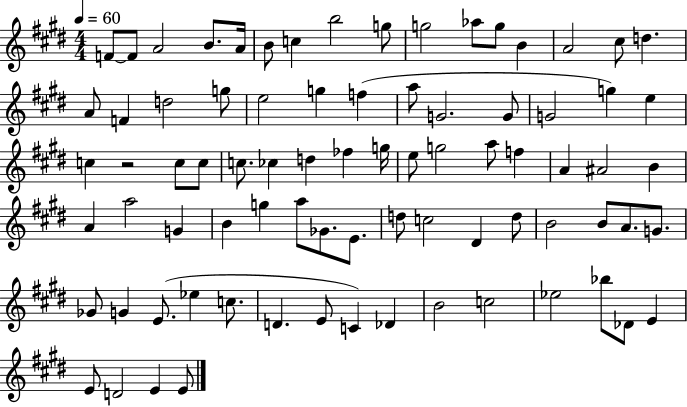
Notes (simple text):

F4/e F4/e A4/h B4/e. A4/s B4/e C5/q B5/h G5/e G5/h Ab5/e G5/e B4/q A4/h C#5/e D5/q. A4/e F4/q D5/h G5/e E5/h G5/q F5/q A5/e G4/h. G4/e G4/h G5/q E5/q C5/q R/h C5/e C5/e C5/e. Cb5/q D5/q Fb5/q G5/s E5/e G5/h A5/e F5/q A4/q A#4/h B4/q A4/q A5/h G4/q B4/q G5/q A5/e Gb4/e. E4/e. D5/e C5/h D#4/q D5/e B4/h B4/e A4/e. G4/e. Gb4/e G4/q E4/e. Eb5/q C5/e. D4/q. E4/e C4/q Db4/q B4/h C5/h Eb5/h Bb5/e Db4/e E4/q E4/e D4/h E4/q E4/e